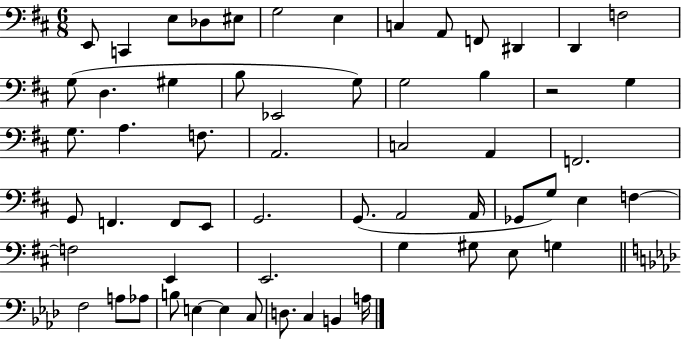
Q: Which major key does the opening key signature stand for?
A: D major